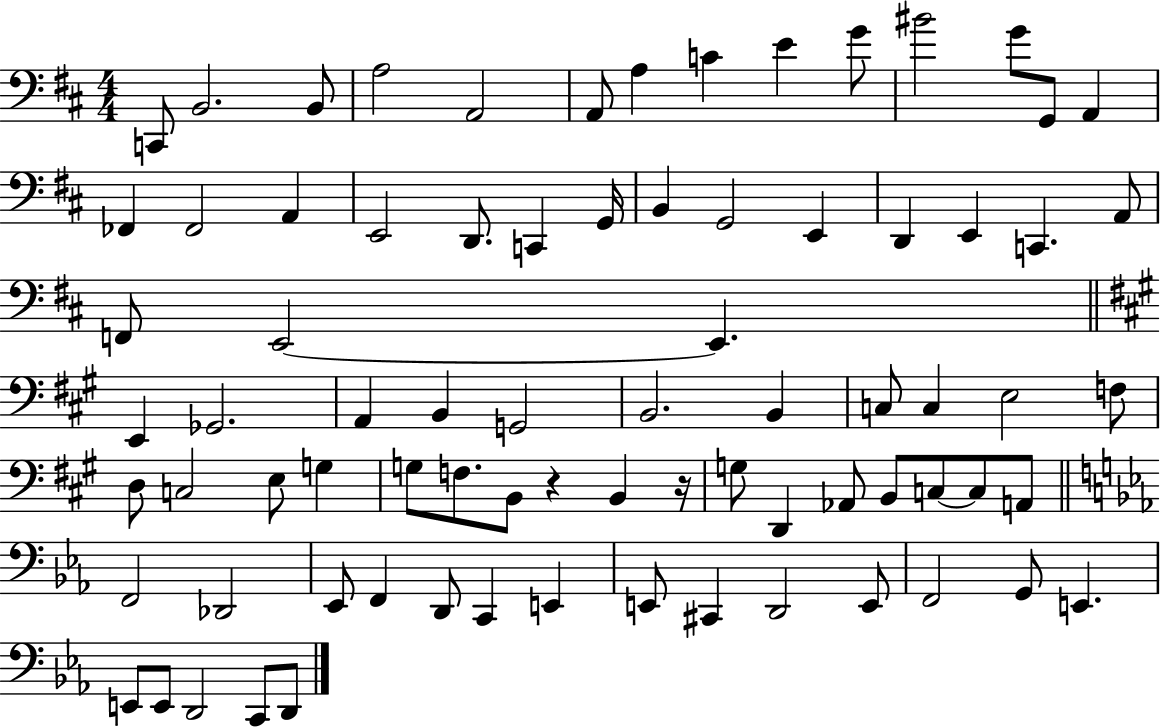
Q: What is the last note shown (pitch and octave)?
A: D2